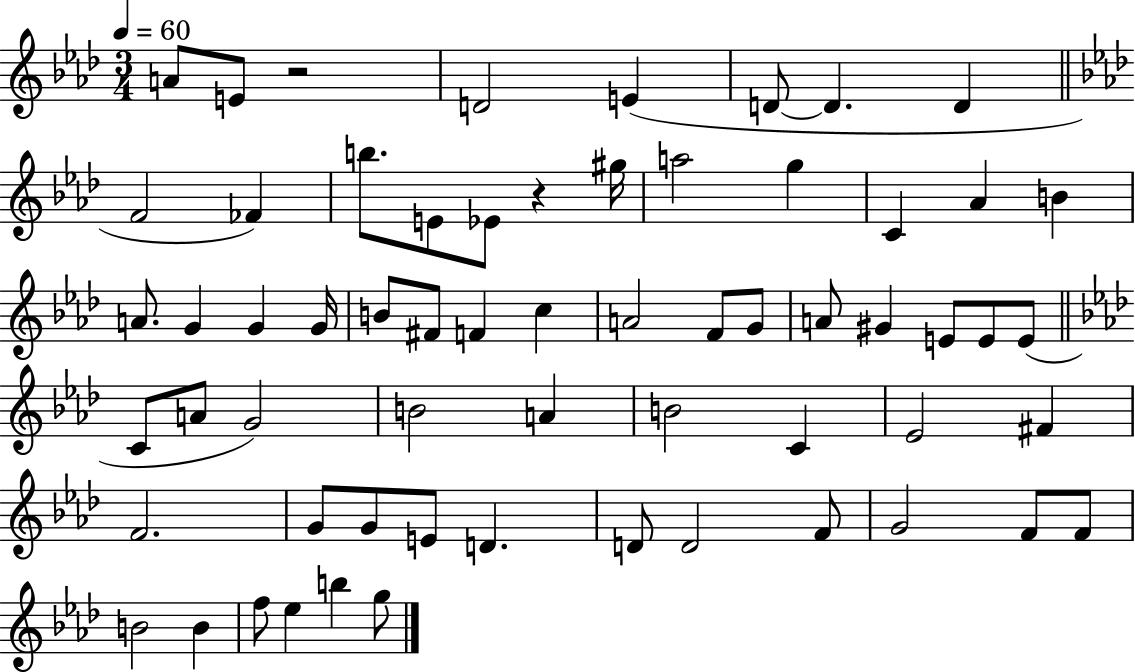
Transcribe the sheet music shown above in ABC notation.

X:1
T:
M:3/4
L:1/8
Q:1/4=60
K:Ab
=A =E z4 | =D4 (=E2 | =D- =D3 =D2 ||
K:Ab
F4 _F2) | =b3/2 =E _E z2 ^g/2 | =a4 g2 | C2 A2 =B2 |
=A3/2 G2 G2 G/2 | =B ^F =F2 c2 | =A4 F G | =A ^G2 =E =E (=E ||
K:Ab
C =A G4) | =B4 =A2 | =B4 C2 | E4 ^F2 |
F6 | G G =E =D3 | =D =D4 F | G4 F F |
=B4 =B2 | f e2 =b2 g |]